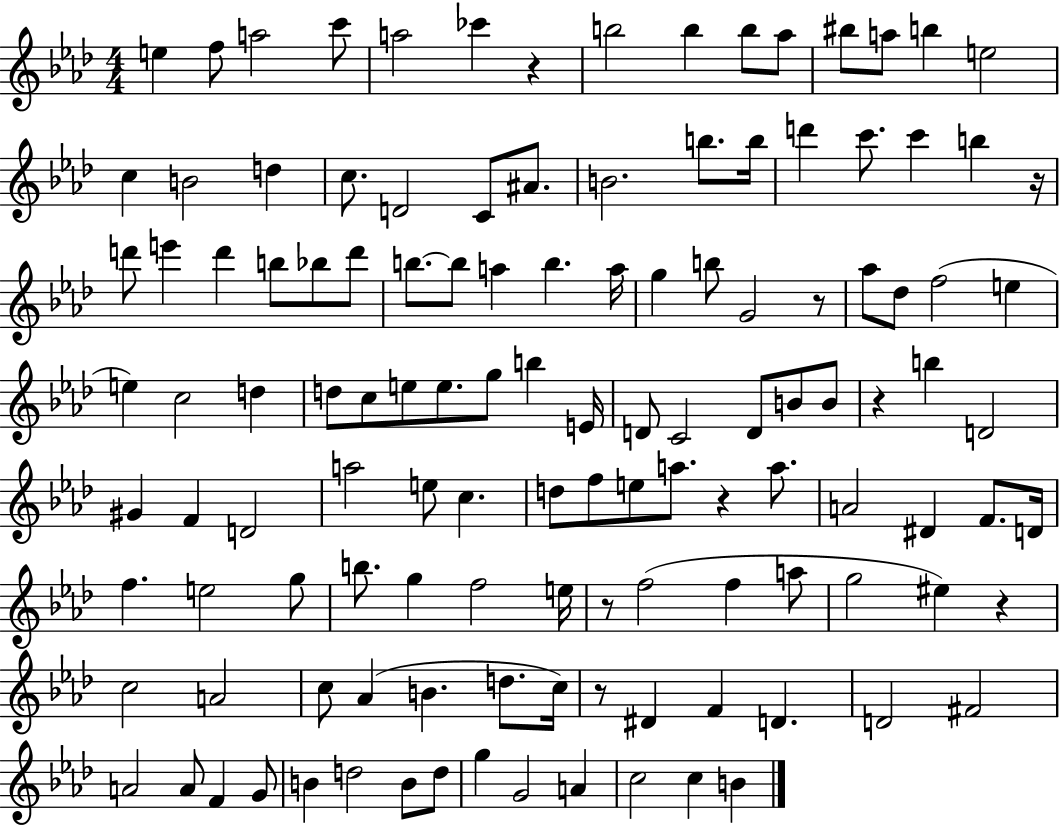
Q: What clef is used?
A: treble